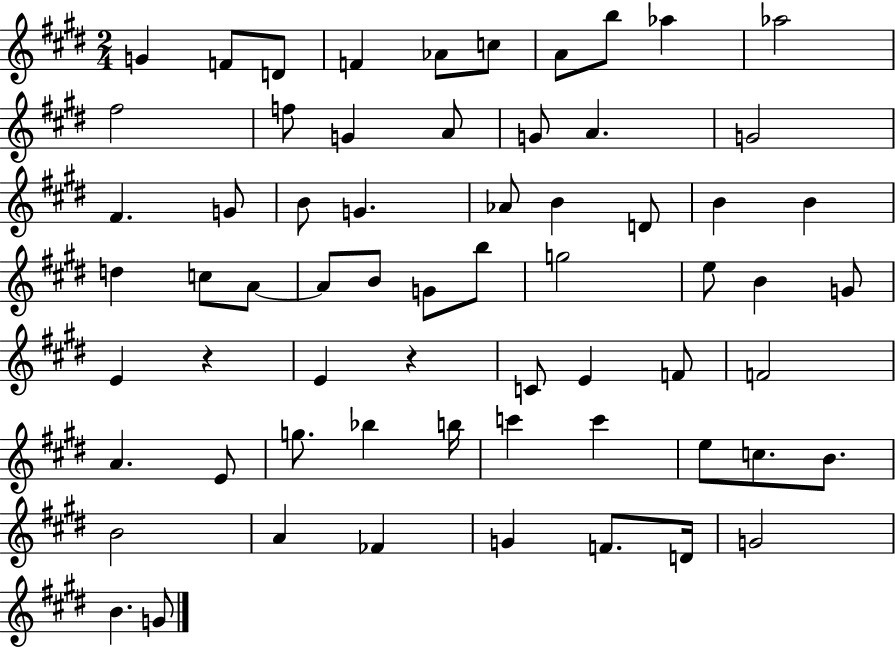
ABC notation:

X:1
T:
M:2/4
L:1/8
K:E
=G2 =F =D | =F2 _A =c | A b _a2 | _a4 |
f4 | =f =G2 A | =G A3 | =G4 |
F3 =G | B =G3 | _A B2 =D | B2 B2 |
=d2 =c A- | A B =G b | =g4 | e B2 =G |
E2 z2 | E2 z2 | =C E2 =F | =F4 |
A3 E | =g3/2 _b2 =b/2 | =c'2 =c'2 | e =c3/2 B3/2 |
B4 | A2 _F2 | =G2 =F3/2 =D/2 | =G4 |
B3 =G |]